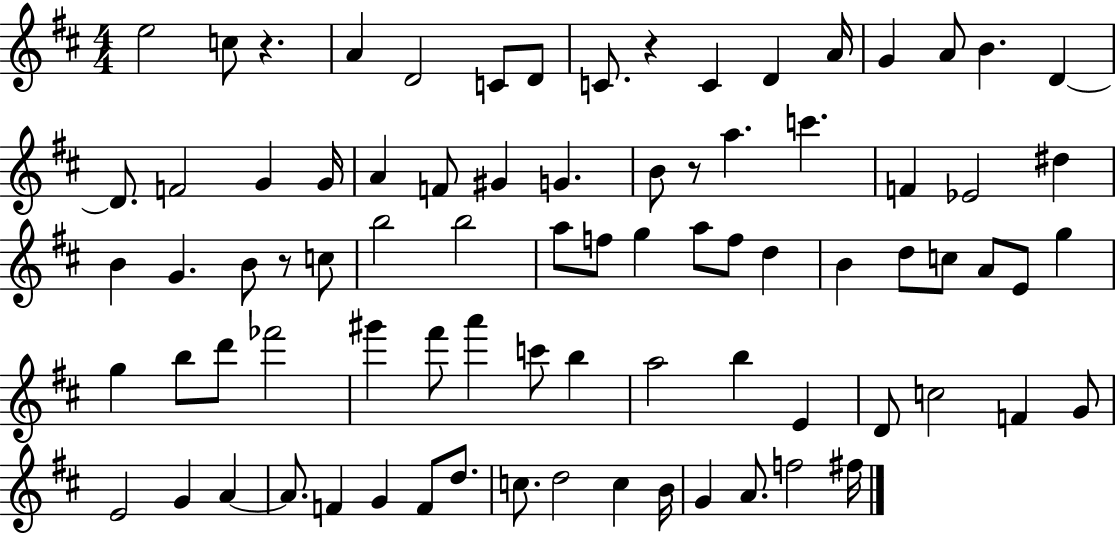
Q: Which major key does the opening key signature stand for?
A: D major